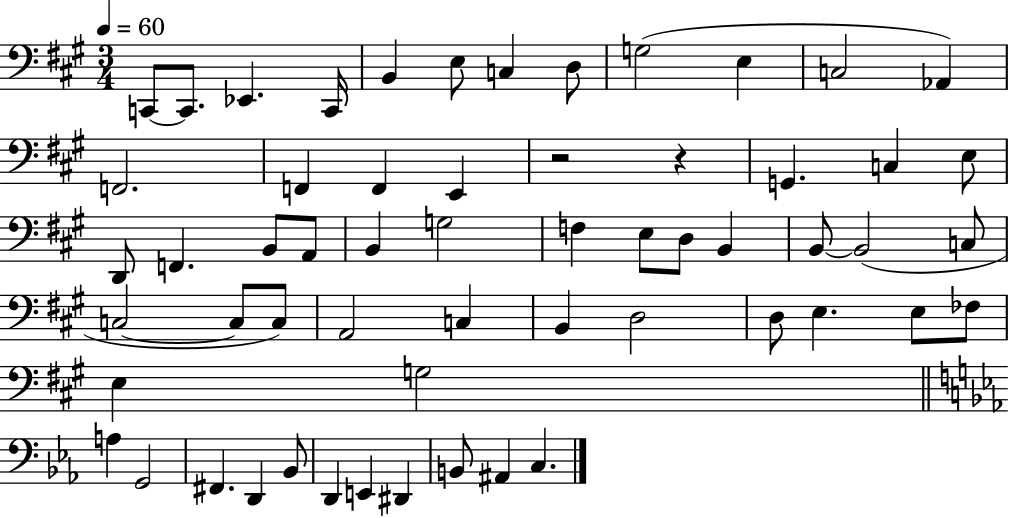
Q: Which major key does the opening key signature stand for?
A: A major